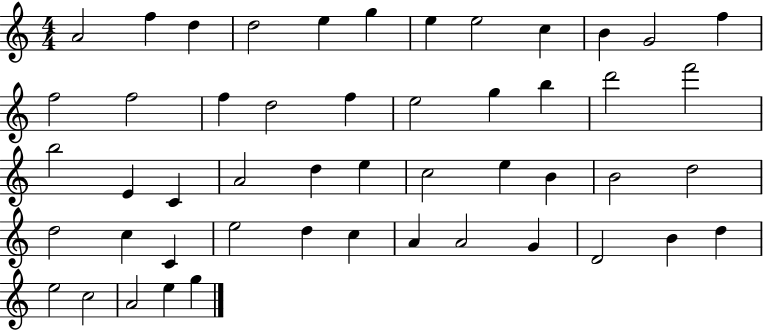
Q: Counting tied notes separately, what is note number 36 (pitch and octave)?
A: C4